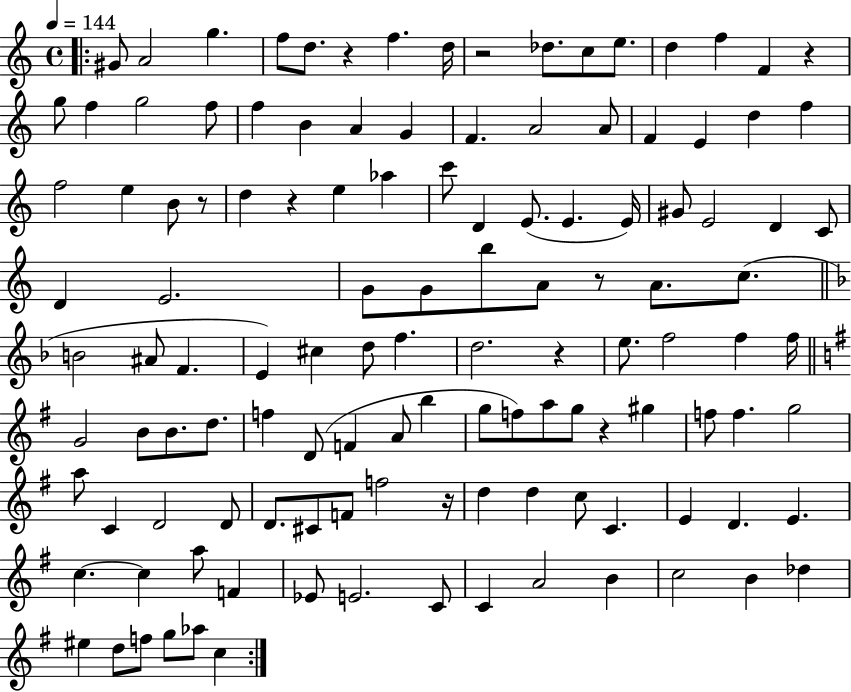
G#4/e A4/h G5/q. F5/e D5/e. R/q F5/q. D5/s R/h Db5/e. C5/e E5/e. D5/q F5/q F4/q R/q G5/e F5/q G5/h F5/e F5/q B4/q A4/q G4/q F4/q. A4/h A4/e F4/q E4/q D5/q F5/q F5/h E5/q B4/e R/e D5/q R/q E5/q Ab5/q C6/e D4/q E4/e. E4/q. E4/s G#4/e E4/h D4/q C4/e D4/q E4/h. G4/e G4/e B5/e A4/e R/e A4/e. C5/e. B4/h A#4/e F4/q. E4/q C#5/q D5/e F5/q. D5/h. R/q E5/e. F5/h F5/q F5/s G4/h B4/e B4/e. D5/e. F5/q D4/e F4/q A4/e B5/q G5/e F5/e A5/e G5/e R/q G#5/q F5/e F5/q. G5/h A5/e C4/q D4/h D4/e D4/e. C#4/e F4/e F5/h R/s D5/q D5/q C5/e C4/q. E4/q D4/q. E4/q. C5/q. C5/q A5/e F4/q Eb4/e E4/h. C4/e C4/q A4/h B4/q C5/h B4/q Db5/q E#5/q D5/e F5/e G5/e Ab5/e C5/q